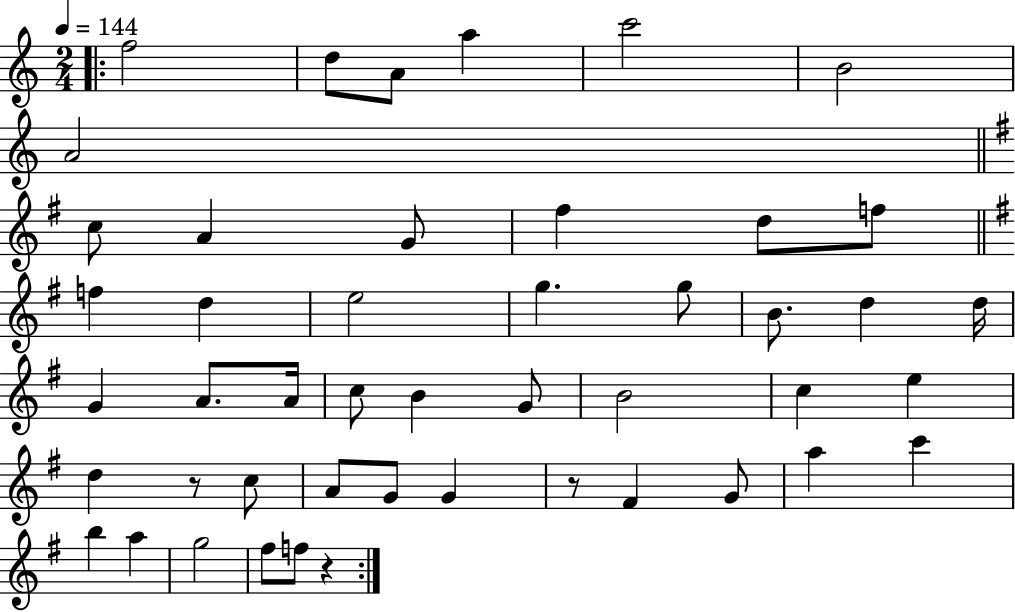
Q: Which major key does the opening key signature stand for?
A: C major